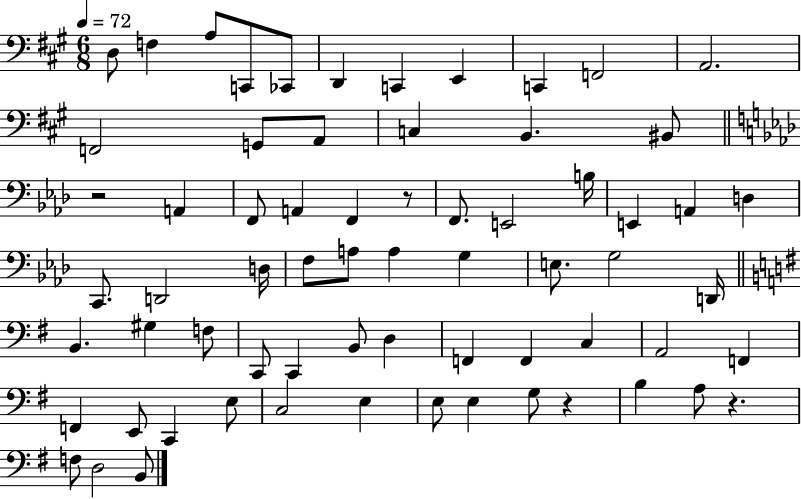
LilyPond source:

{
  \clef bass
  \numericTimeSignature
  \time 6/8
  \key a \major
  \tempo 4 = 72
  d8 f4 a8 c,8 ces,8 | d,4 c,4 e,4 | c,4 f,2 | a,2. | \break f,2 g,8 a,8 | c4 b,4. bis,8 | \bar "||" \break \key f \minor r2 a,4 | f,8 a,4 f,4 r8 | f,8. e,2 b16 | e,4 a,4 d4 | \break c,8. d,2 d16 | f8 a8 a4 g4 | e8. g2 d,16 | \bar "||" \break \key g \major b,4. gis4 f8 | c,8 c,4 b,8 d4 | f,4 f,4 c4 | a,2 f,4 | \break f,4 e,8 c,4 e8 | c2 e4 | e8 e4 g8 r4 | b4 a8 r4. | \break f8 d2 b,8 | \bar "|."
}